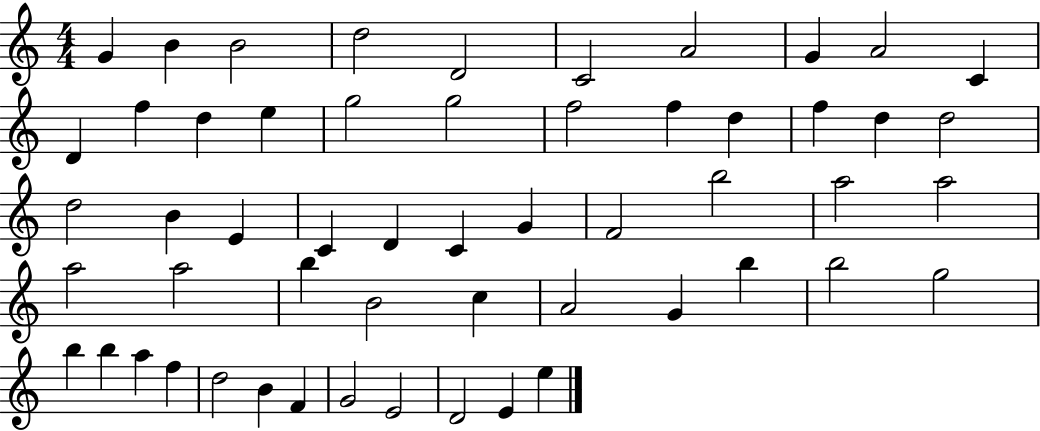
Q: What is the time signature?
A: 4/4